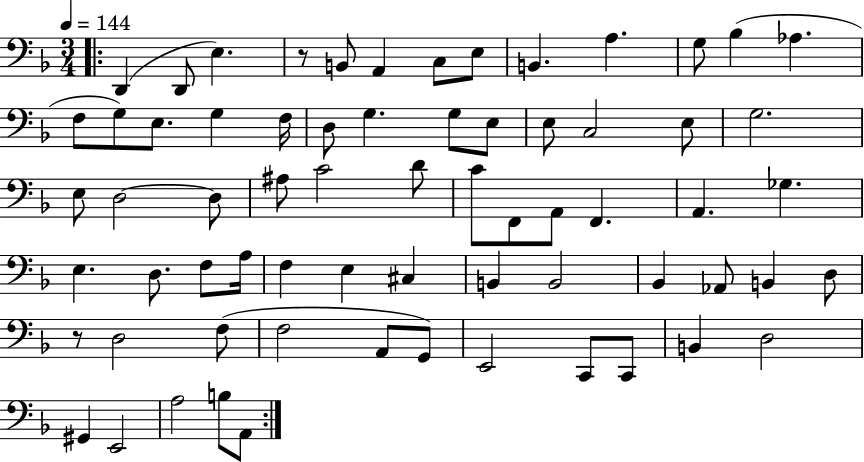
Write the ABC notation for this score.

X:1
T:
M:3/4
L:1/8
Q:1/4=144
K:F clef=bass
|: (D,,2 D,, E,3) | z =B,, A,,2 C, E, | =B,,3 A,3 | G, (B,2 _A,3 |
F, G,) E,3/2 G,2 F,/2 | D, G,3 G, E, | E, C,4 E, | G,6 |
E, D,4- D, | ^A, C4 D | C F,, A,, F,,3 | A,,3 _G,3 |
E,3 D,3/2 F, A,/2 | F,2 E,2 ^C,2 | =B,,2 =B,,4 | B,,2 _A,, =B,,2 D, |
z D,4 (F, | F,4 A,, G,,) | E,,4 C,, C,, | =B,,2 D,4 |
^G,,2 E,,4 | A,4 =B, A,, :|